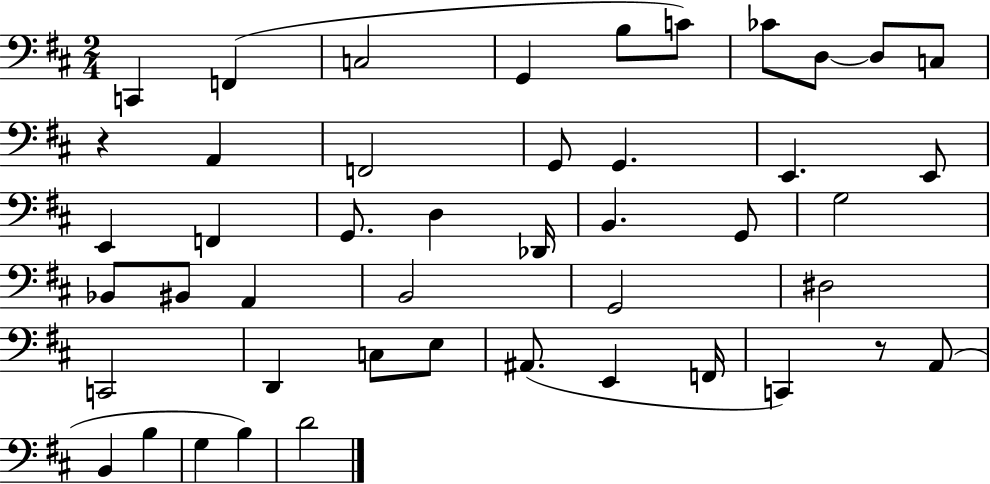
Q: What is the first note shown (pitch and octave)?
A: C2